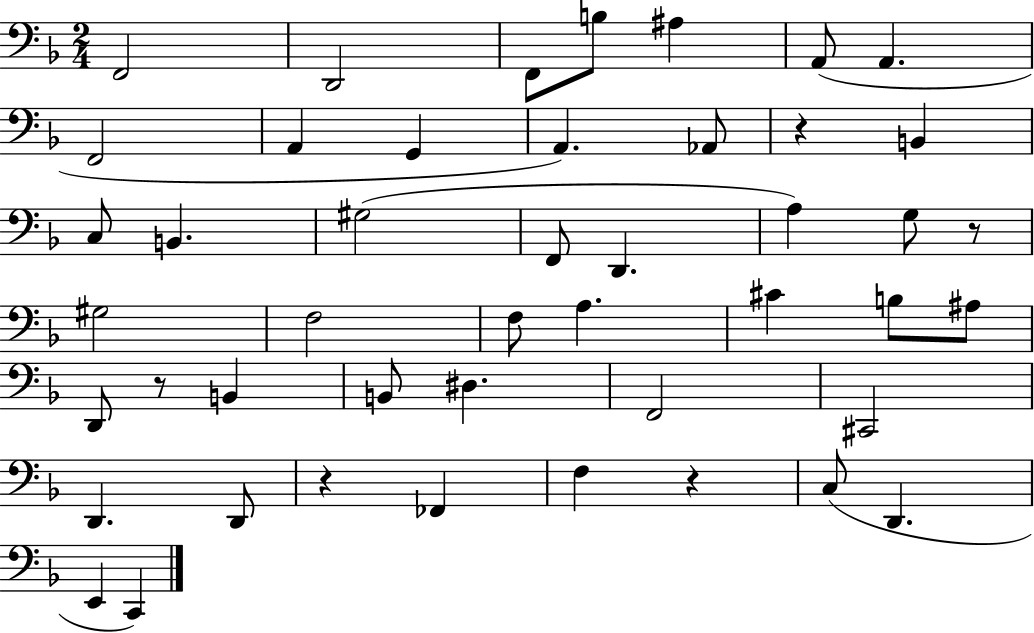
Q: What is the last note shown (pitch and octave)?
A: C2